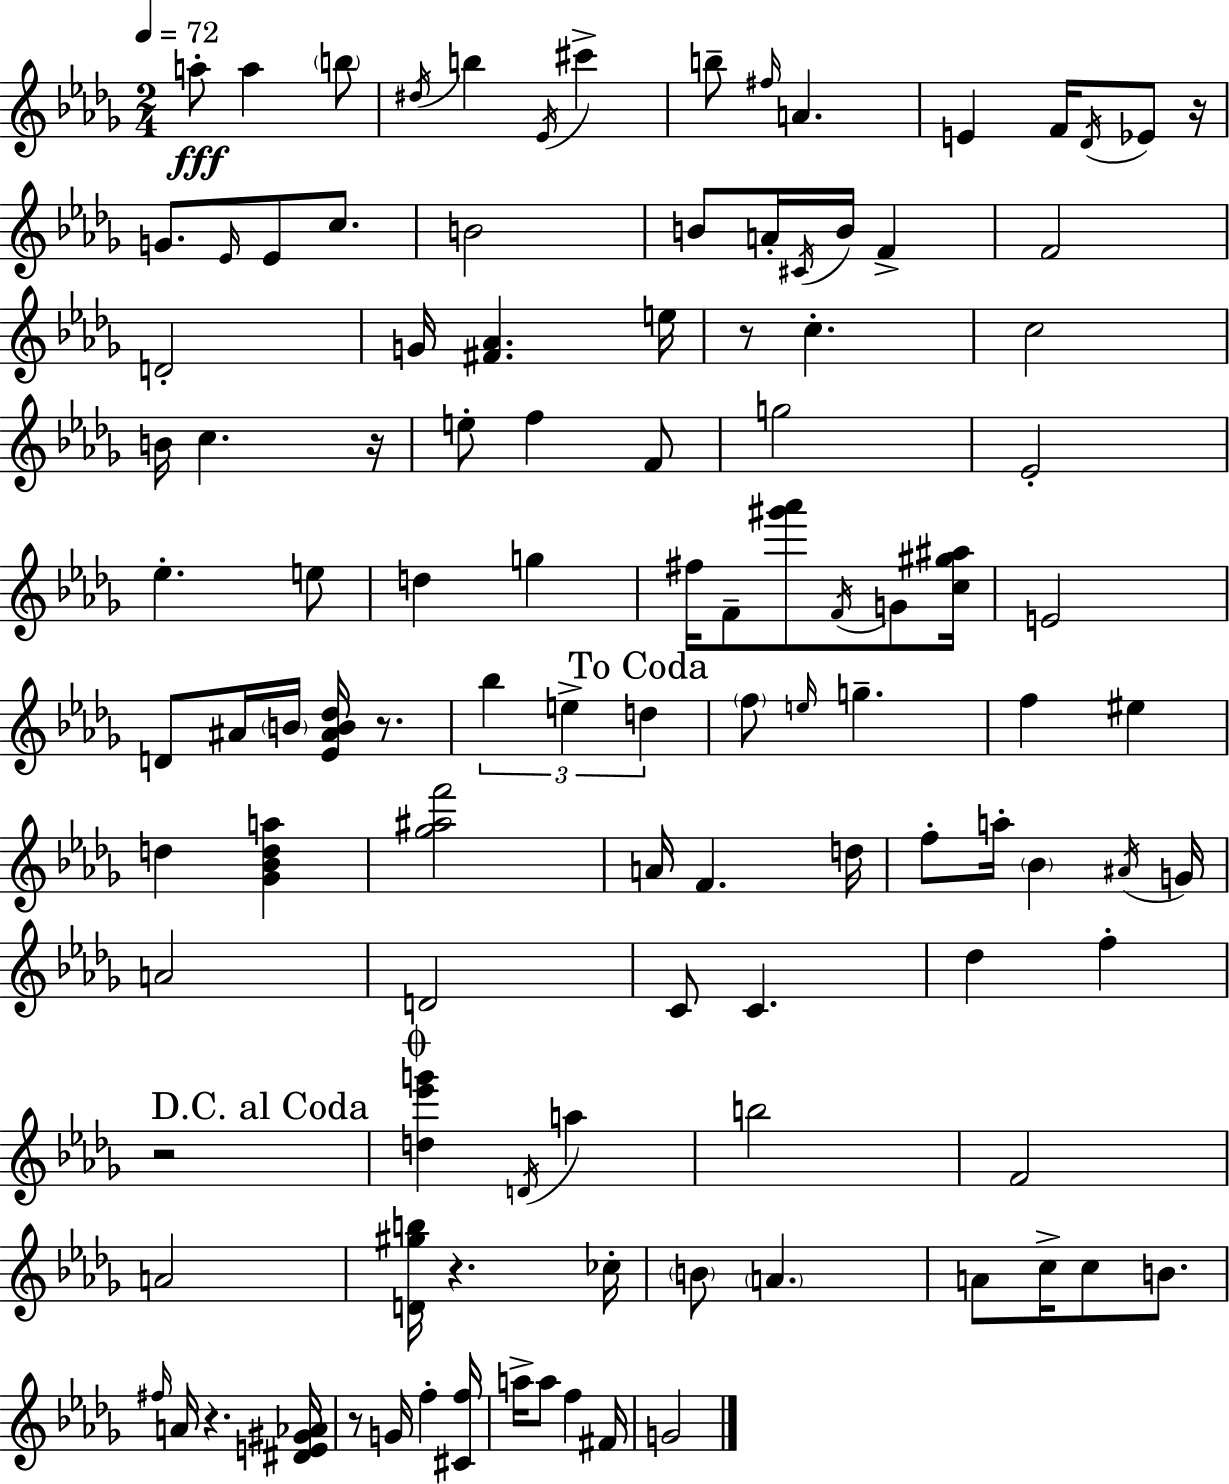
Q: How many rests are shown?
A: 8